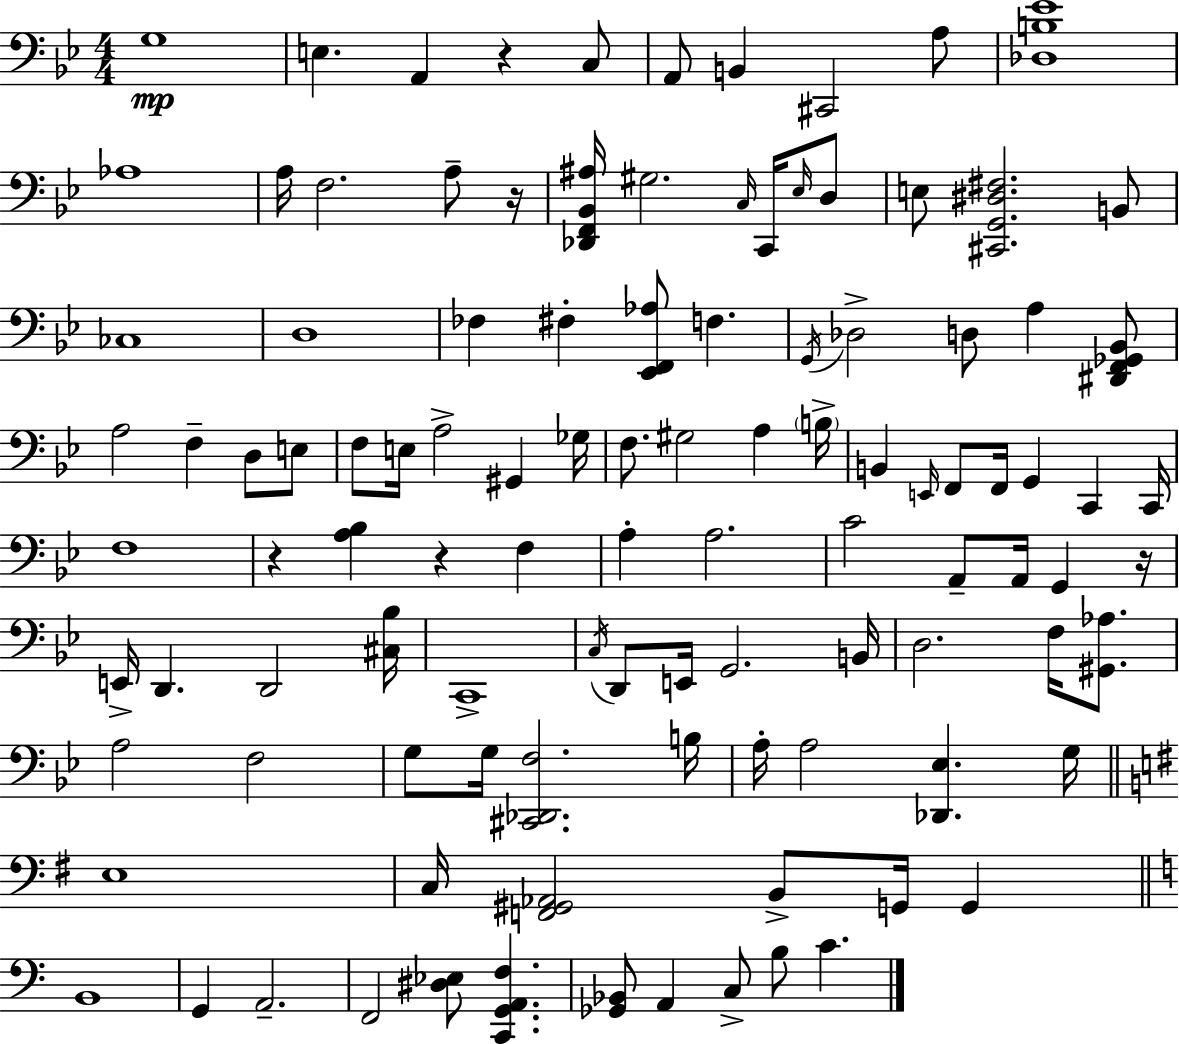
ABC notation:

X:1
T:
M:4/4
L:1/8
K:Bb clef=bass
!mp!G,8 | =E,3 A,,2 z2 C, | A,, =B,,2 ^C,,4 A, | [_D,=B,E]8 |
_A,8 | A,/2 F,6 !tenuto!A, z/2 | [_D,,F,,B,,^A,]/2 ^G,6 {C,/2} C,,/2 {E,/2} =D, | =E, [^C,,G,,^D,^F,]6 =B,, |
_C,8 | D,8 | _F,2 .^F,2 [E,,=F,,_A,] =F,3 | {/G,,/2} !accent!_D,4 =D, A,2 [^D,,F,,_G,,B,,] |
A,4 !tenuto!F,2 D, =E, | F, =E,/2 !accent!A,4 ^G,,2 _G,/2 | F,3/2 ^G,4 A,2 !accent!=B,/2 | =B,,2 {=E,,/2} F,, F,,/2 G,,2 C,,2 C,,/2 |
F,8 | z2 [A,B,]2 z2 F,2 | .A,2 A,6 | C4 !tenuto!A,, A,,/2 G,,2 z/2 |
!accent!=E,,/2 D,,3 D,,4 [^C,B,]/2 | !accent!C,,8 | {/C,/2} D,, =E,,/2 G,,6 =B,,/2 | D,6 F,/2 [^G,,_A,]3/2 |
A,4 F,4 | G, G,/2 [^C,,_D,,F,]6 =B,/2 | .A,/2 A,4 [_D,,E,]3 G,/2 ||
K:G clef=bass
E,8 | C,/2 [=F,,^G,,_A,,]4 !accent!B,, =G,,/2 =G,,2 ||
K:Am clef=bass
B,,8 | G,,2 !tenuto!A,,6 | F,,4 [^D,_E,] [C,,G,,A,,F,]3 | [_G,,_B,,] A,,2 !accent!C, =B, C3 |]